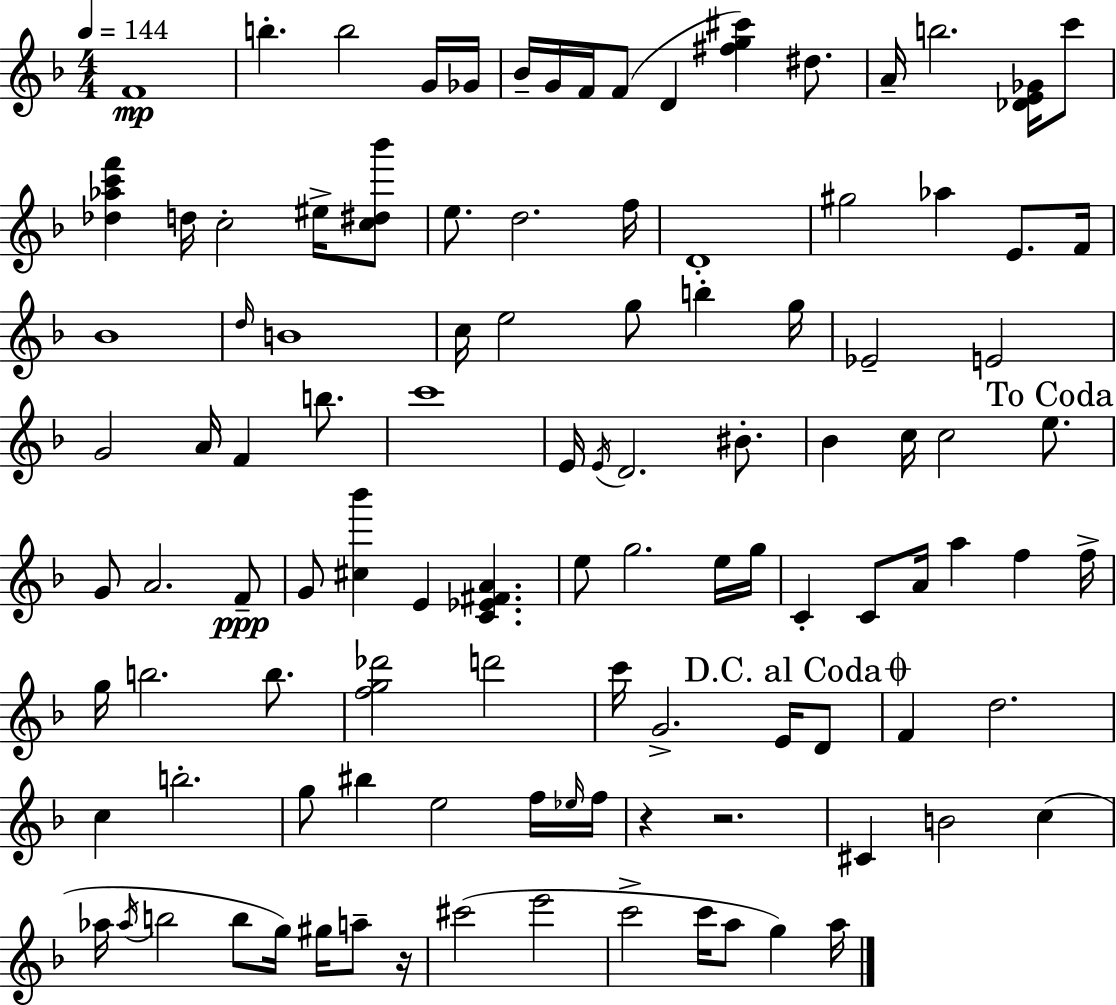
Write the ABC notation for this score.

X:1
T:
M:4/4
L:1/8
Q:1/4=144
K:F
!mp!F8 | .=b3 =b4 G/2 _G/2 | !tenuto!B/2 G/2 F/2 (F D2 [^fg^c']2) ^d3/2 | !tenuto!A/2 =b6 [_DE_G]/2 c' |
[_d_ac'f']2 =d/2 .c4 !accent!^e/2 [c^db'] | e3/2 d6 f/2 | .D8 | ^g4 _a2 E3/2 F/2 |
B8 | {d/2} =B8 | c/2 e4 g .=b2 g/2 | !tenuto!_E4 =E4 |
G4 A/2 F2 =b3/2 | c'8 | E/2 {/E/2} D6 .^B3/2 | B2 c/2 c4 e3/2 "^To Coda"|
G A6 !ppp!!tenuto!F | G [^cb']2 E2 [=C_E^FA]3 | e g6 e/2 g/2 | .C2 C A/2 a2 f2 !accent!f/2 |
g/2 =b6 =b3/2 | [fg_d']4 =d'4 | c'/2 !accent!G6 E/2 D "^D.C. al Coda"| !coda!F2 d6 |
c2 .=b6 | g ^b2 e4 f/2 {_e/2} f/2 | z2 z6 | ^C2 =B4 (=c2 |
_a/2 {/_a/2} =b4 =b g/2) ^g/2 !tenuto!=a z/2 | (^c'4 e'4 | !accent!c'4 c'/2 a g2) a/2 |]